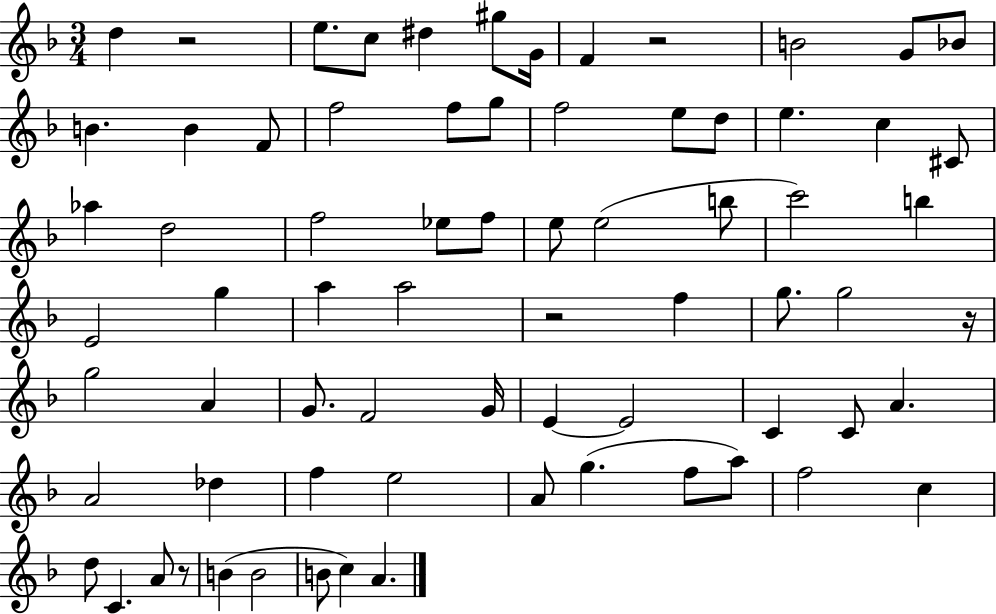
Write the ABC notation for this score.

X:1
T:
M:3/4
L:1/8
K:F
d2 z4 | e3/2 c ^d2 ^g =G/2 | F2 z4 | =B4 G _B |
=B3 =B2 F | f4 f g | f4 e d | e3 c2 ^C |
_a2 d4 | f4 _e f | e (e4 =b | c'4) =b2 |
E4 g2 | a2 a4 | z4 f2 | g3/2 g4 z/2 |
g4 A2 | G3/2 F4 G/2 | E2- E4 | C2 C A3 |
A4 _d2 | f2 e4 | A (g3 f a) | f4 c2 |
d C3 A z | (=B2 =B4 | =B c2) A3 |]